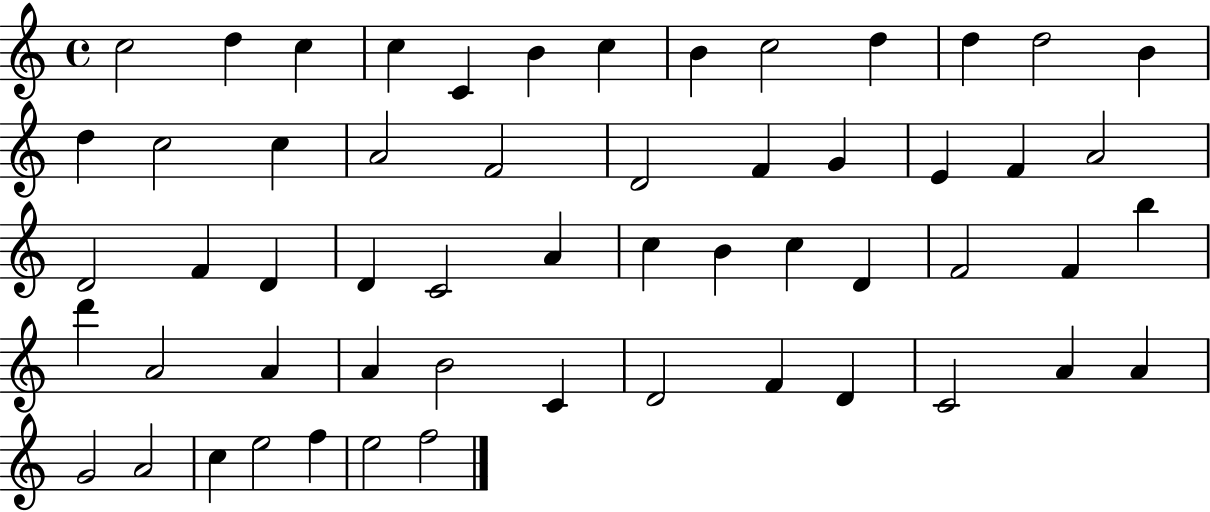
C5/h D5/q C5/q C5/q C4/q B4/q C5/q B4/q C5/h D5/q D5/q D5/h B4/q D5/q C5/h C5/q A4/h F4/h D4/h F4/q G4/q E4/q F4/q A4/h D4/h F4/q D4/q D4/q C4/h A4/q C5/q B4/q C5/q D4/q F4/h F4/q B5/q D6/q A4/h A4/q A4/q B4/h C4/q D4/h F4/q D4/q C4/h A4/q A4/q G4/h A4/h C5/q E5/h F5/q E5/h F5/h